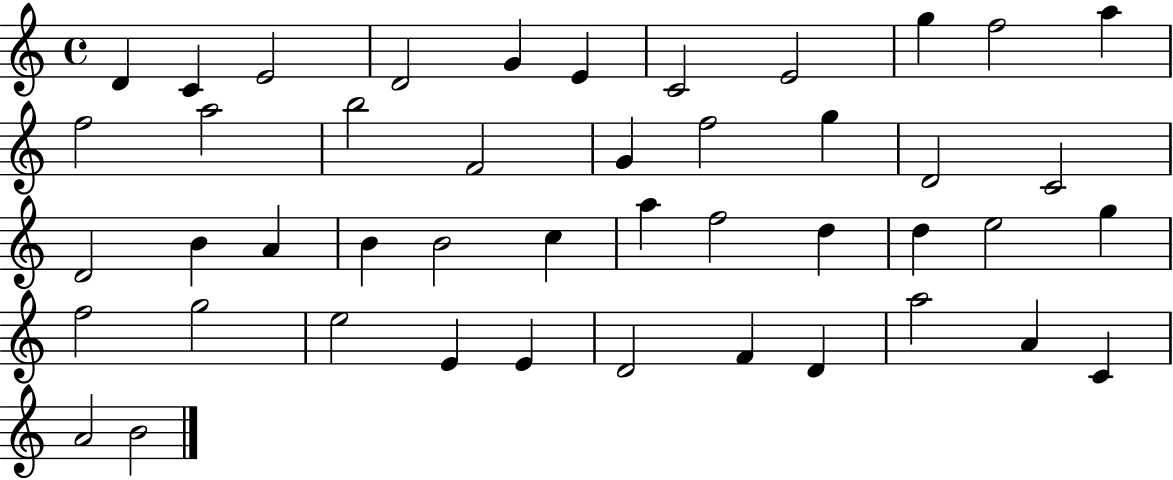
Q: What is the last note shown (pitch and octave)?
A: B4